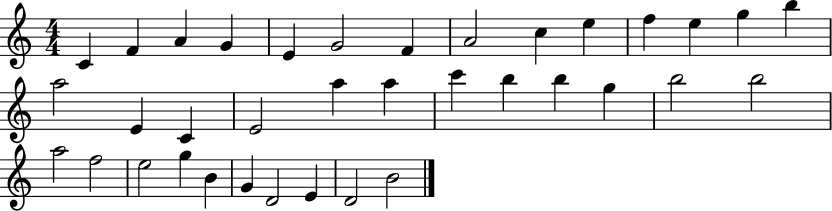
{
  \clef treble
  \numericTimeSignature
  \time 4/4
  \key c \major
  c'4 f'4 a'4 g'4 | e'4 g'2 f'4 | a'2 c''4 e''4 | f''4 e''4 g''4 b''4 | \break a''2 e'4 c'4 | e'2 a''4 a''4 | c'''4 b''4 b''4 g''4 | b''2 b''2 | \break a''2 f''2 | e''2 g''4 b'4 | g'4 d'2 e'4 | d'2 b'2 | \break \bar "|."
}